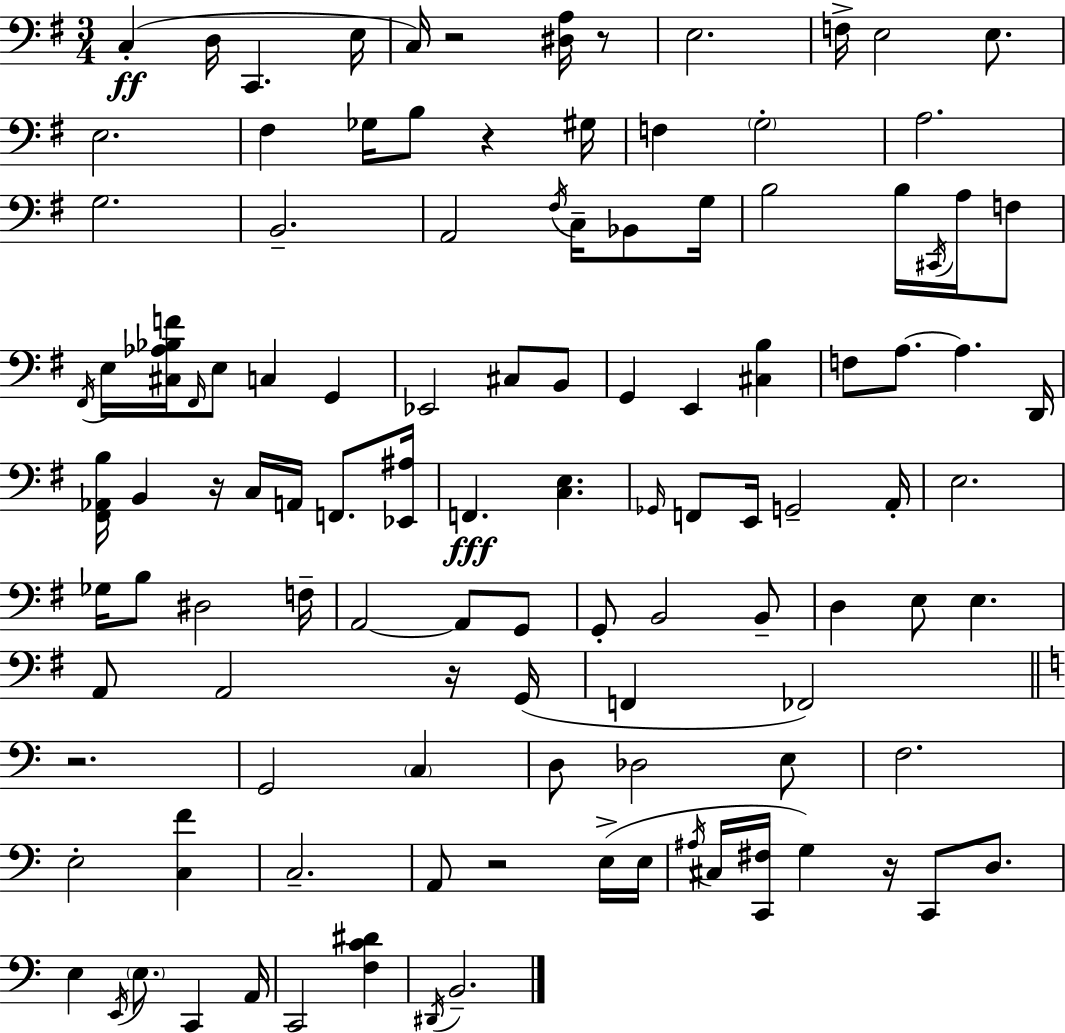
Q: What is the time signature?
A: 3/4